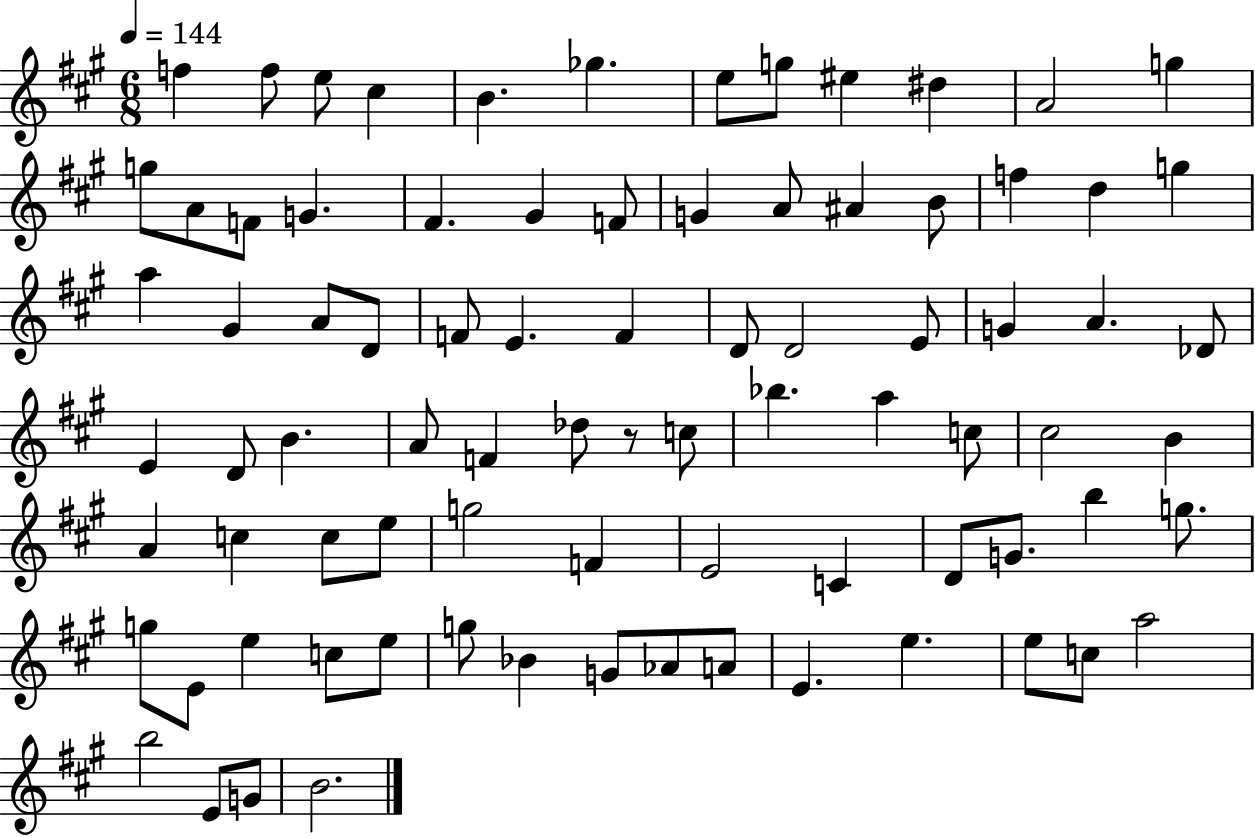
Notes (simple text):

F5/q F5/e E5/e C#5/q B4/q. Gb5/q. E5/e G5/e E#5/q D#5/q A4/h G5/q G5/e A4/e F4/e G4/q. F#4/q. G#4/q F4/e G4/q A4/e A#4/q B4/e F5/q D5/q G5/q A5/q G#4/q A4/e D4/e F4/e E4/q. F4/q D4/e D4/h E4/e G4/q A4/q. Db4/e E4/q D4/e B4/q. A4/e F4/q Db5/e R/e C5/e Bb5/q. A5/q C5/e C#5/h B4/q A4/q C5/q C5/e E5/e G5/h F4/q E4/h C4/q D4/e G4/e. B5/q G5/e. G5/e E4/e E5/q C5/e E5/e G5/e Bb4/q G4/e Ab4/e A4/e E4/q. E5/q. E5/e C5/e A5/h B5/h E4/e G4/e B4/h.